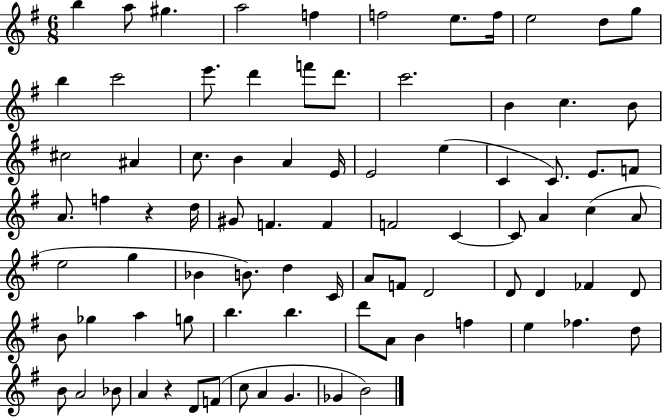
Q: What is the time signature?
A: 6/8